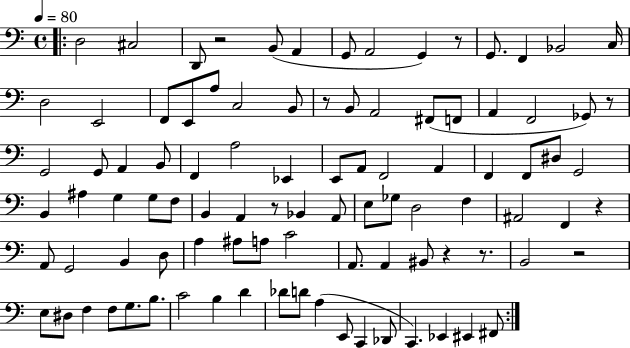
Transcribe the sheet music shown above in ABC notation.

X:1
T:
M:C
L:1/8
Q:1/4=80
K:C clef=bass
|: D,4 ^C,4 | D,, z4 (B,, A,,2 | G,, A,,4 G,,2) z | G,,3/2 F,,2 _B,,4 C,/2 |
D,4 E,,4 | F,, E,, A, C,4 B,, | z B,, A,,4 (^F,, =F,, | A,,2 F,,4 _G,,) z |
G,,4 G,, A,,2 B,, | F,,2 A,4 _E,,2 | E,, A,, F,,4 A,,2 | F,,2 F,, ^D, G,,4 |
B,,2 ^A,2 G,2 G, F, | B,,2 A,,2 z _B,,2 A,, | E, _G, D,4 F,2 | ^A,,4 F,,2 z2 |
A,, G,,4 B,,2 D, | A,2 ^A, =A, C4 | A,,3/2 A,,2 ^B,, z2 z3/2 | B,,4 z4 |
E, ^D, F,2 F, G,3/2 B,3/2 | C4 B,2 D2 | _D =D (A,2 E,, C,,2 _D,, | C,,3) _E,,2 ^E,,2 ^F,, :|